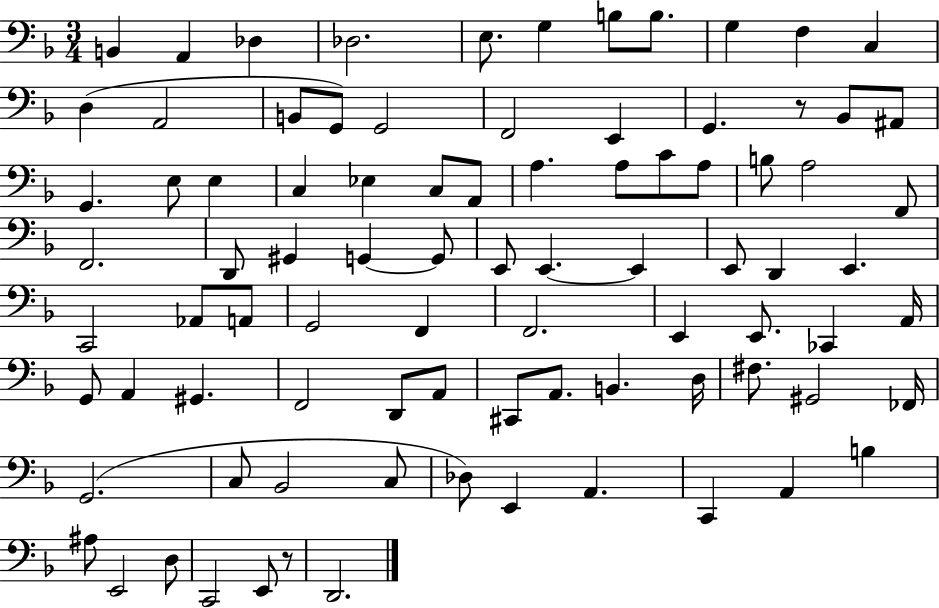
X:1
T:
M:3/4
L:1/8
K:F clef=bass
=B,,2 A,,2 _D,2 | _D,6 | E,3/2 G,2 =B, =B,3/2 | G,2 F,2 C,2 |
(D,2 A,,4 | =B,, G,,) G,,4 | F,,4 E,,2 | G,,3 z B,, ^A,, |
G,,3 E, E,2 | C,2 _E,2 C, A,, | A,3 A, C A, | =B, A,4 F,, |
F,,6 | D,, ^G,,2 =G,,2- =G,, | E,, E,,3- E,,2 | E,, D,,2 E,,3 |
C,,4 _A,, =A,, | G,,4 F,,2 | F,,6 | E,,2 E,,3/2 _C,,2 A,,/2 |
G,, A,,2 ^G,,3 | F,,4 D,, A,, | ^C,, A,,3/2 =B,,3 D,/2 | ^F,3/2 ^G,,4 _F,,/2 |
(G,,6 | C, B,,4 C, | _D,) E,,2 A,,3 | C,,2 A,,2 =B,2 |
^A, E,,4 D, | C,,4 E,, z | D,,6 |]